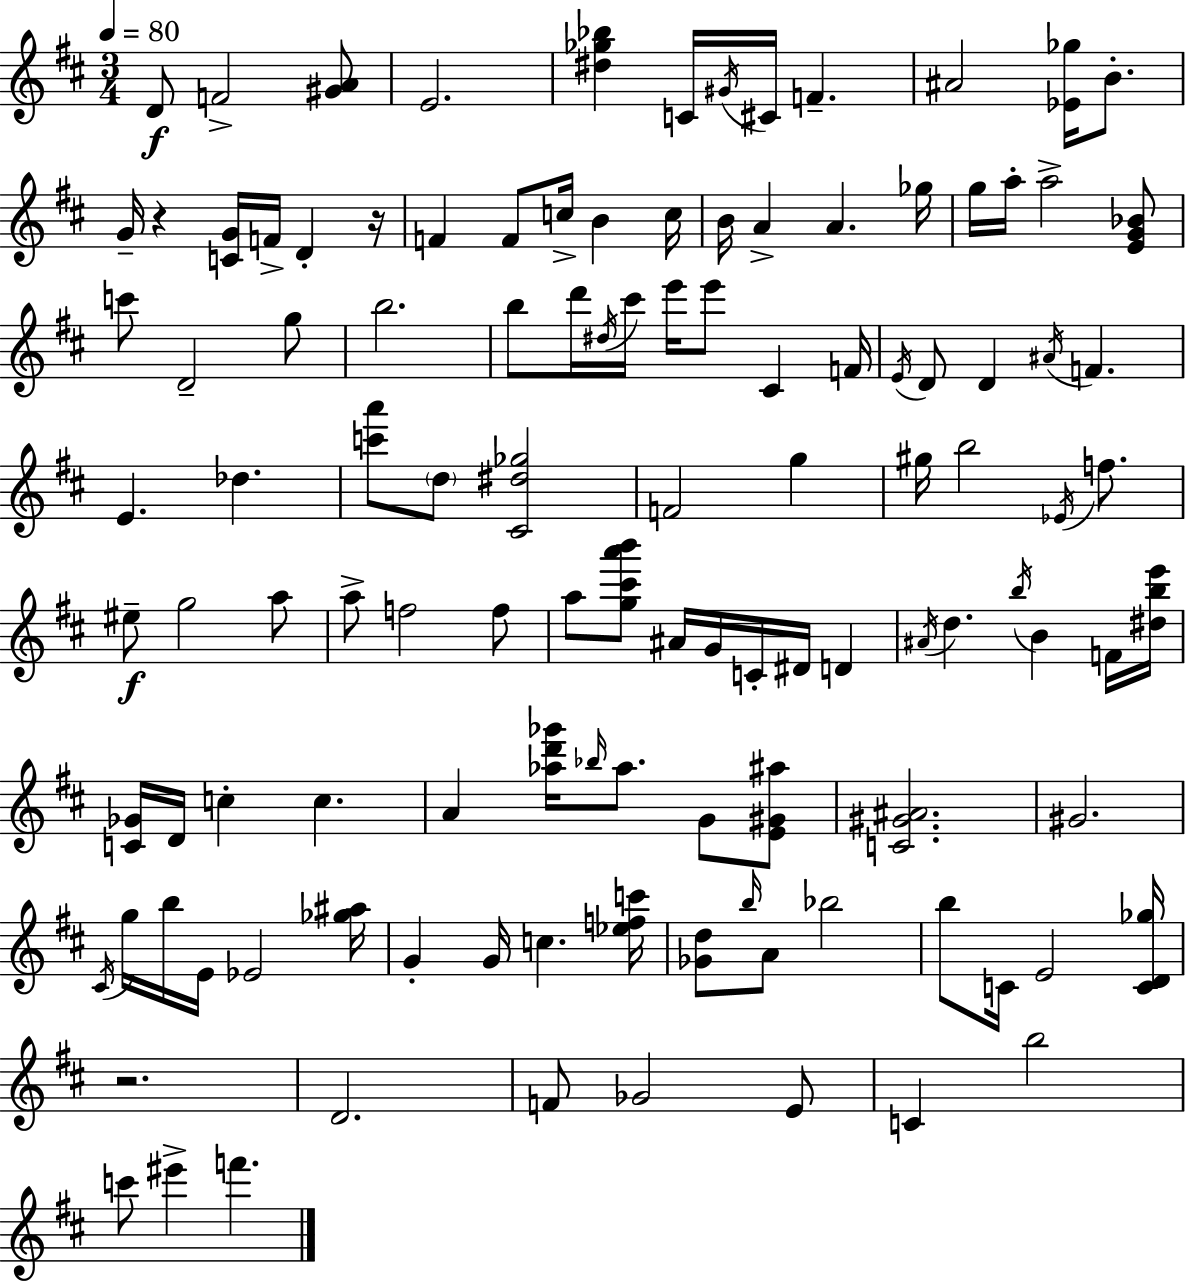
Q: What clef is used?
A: treble